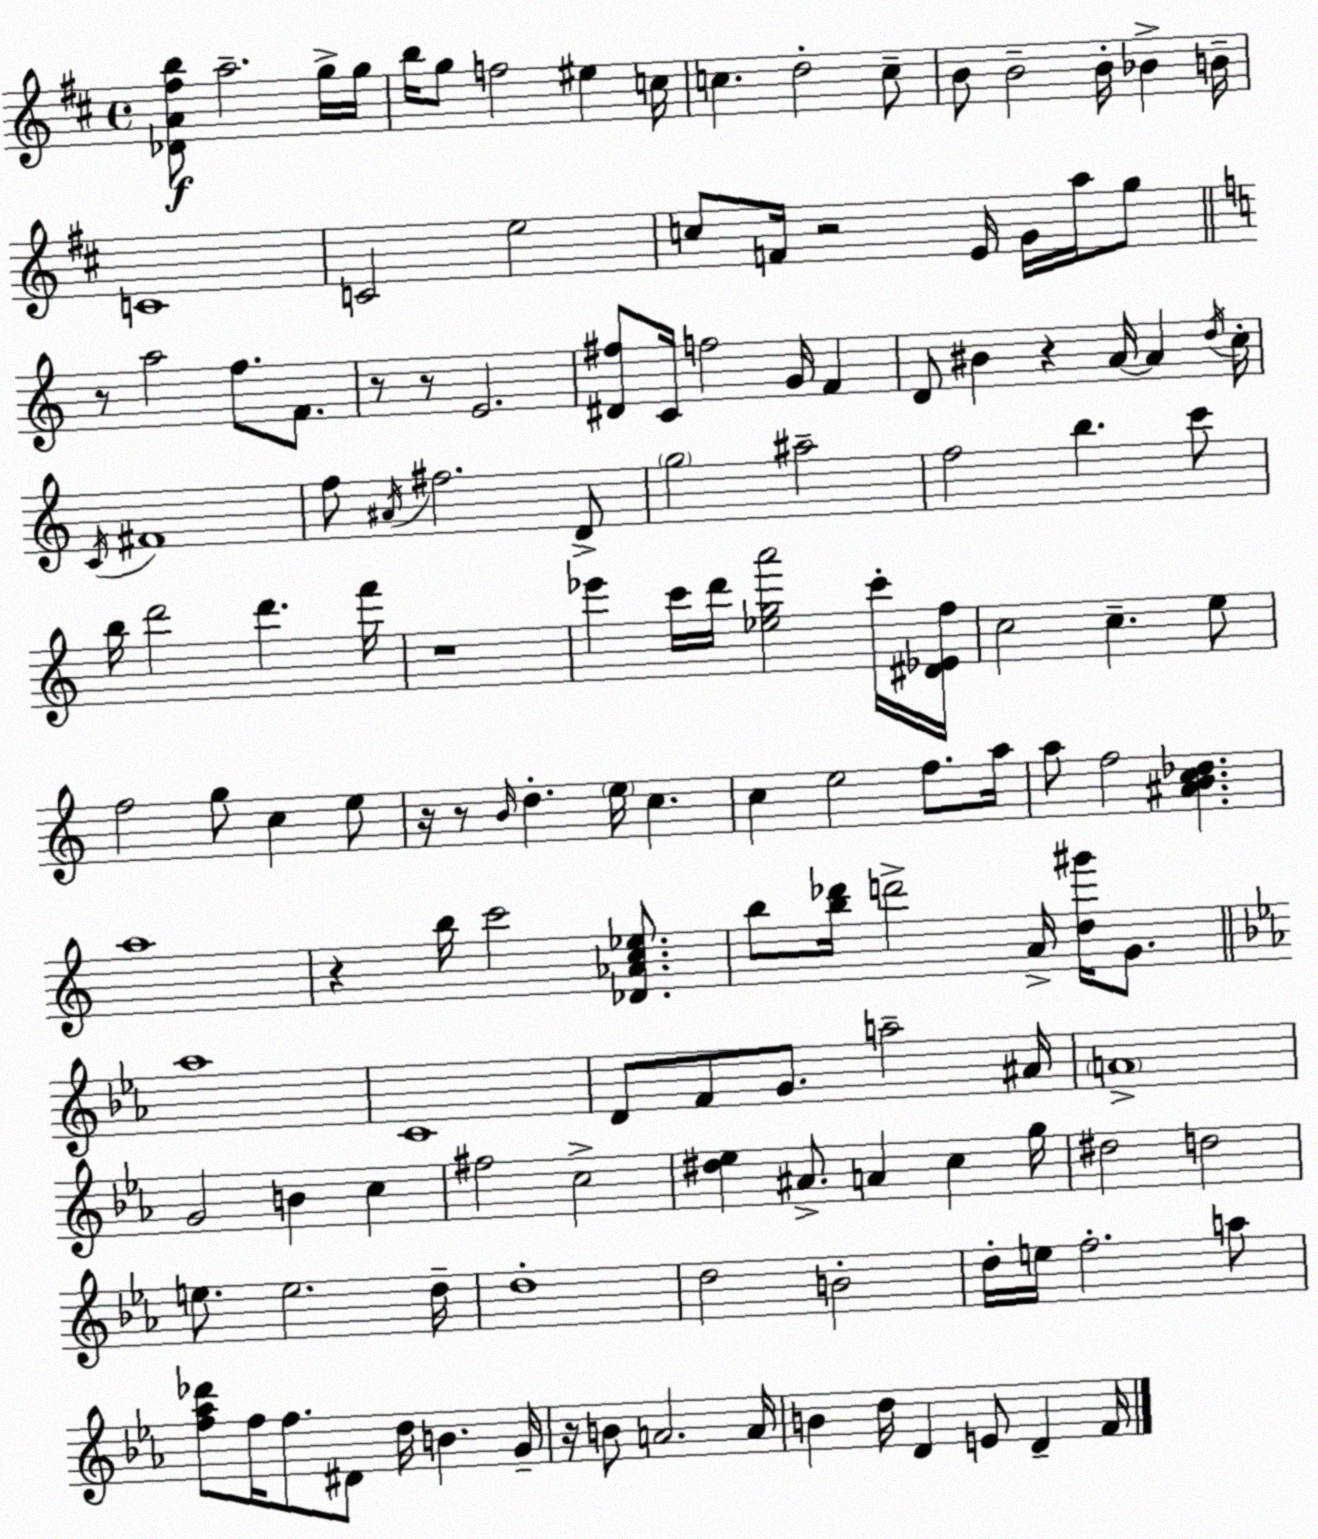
X:1
T:
M:C
L:1/8
K:D
!f![_DAfb] !tenuto!a6 !accent!g/2 g/2 | b/2 g =f4 ^e2 =c/2 | =c3 .d4 !tenuto!=c | B !tenuto!B4 .B/2 !accent!_B2 !tenuto!=B/2 |
=C8 | =C4 e4 | =c =F/2 z4 E/2 G/2 a/2 g ||
K:C
z a4 f3/2 F3/2 | z z E6 | [^D^f] C/2 =f4 G/2 =F2 | D ^B2 z2 A/2- A2 {/d/2} .c/2 |
{/C/2} ^F8 | f {/^A/2} ^f6 !accent!D | g4 !tenuto!^a4 | f4 b3 c' |
b/2 d'4 d'3 f'/2 | z8 | _e'2 c'/2 d'/2 [_ega']4 .c'/2 [^D_Ef]/2 | c4 !tenuto!c3 e |
f4 g c2 e | z/2 z {B/2} .d3 e/2 c3 | c2 e4 f3/2 a/2 | a f4 [^ABc_d]3 |
a8 | z2 b/2 c'4 [_D_Ac_e]3/2 | b [b_d']/2 !accent!=d'4 !accent!A/2 [=d^g']/2 =G3/2 ||
K:Eb
a8 | C8 | D F G3/2 !tenuto!=a4 ^A/2 | !accent!=A8 |
G4 =B2 c2 | ^f4 !accent!c4 | [^de]2 !accent!^A3/2 =A2 c2 g/2 | ^d4 =d4 |
=e3/2 =e6 !tenuto!d/2 | .d8 | d4 .=B4 | .d/2 =e/2 .f6 =a |
[fa_d'] f/2 f3/2 ^D =d/2 =B3 !tenuto!G/2 | z/2 =B =A6 =A/2 | =B2 d/2 D2 =E !tenuto!D2 F/2 |]